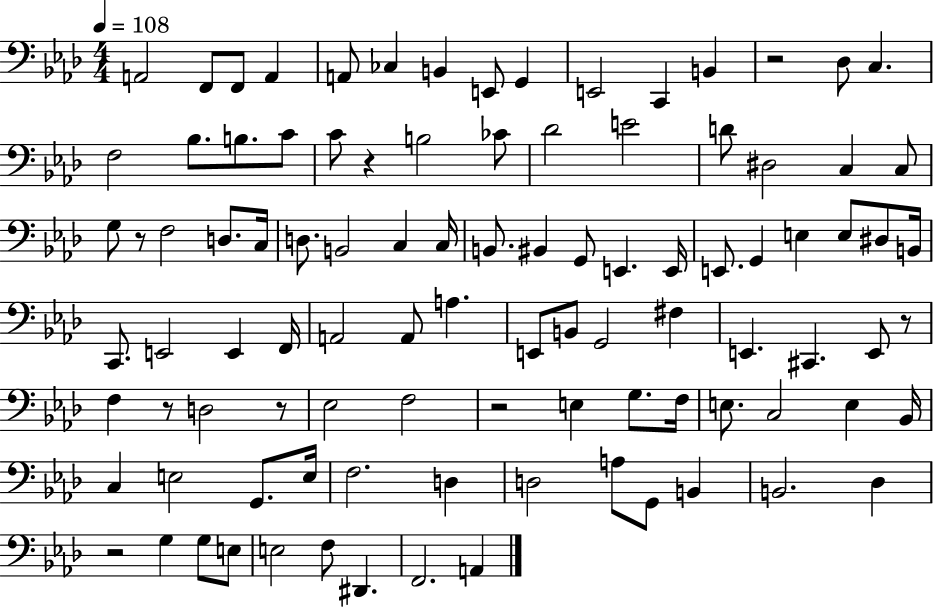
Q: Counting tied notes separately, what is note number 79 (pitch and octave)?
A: A3